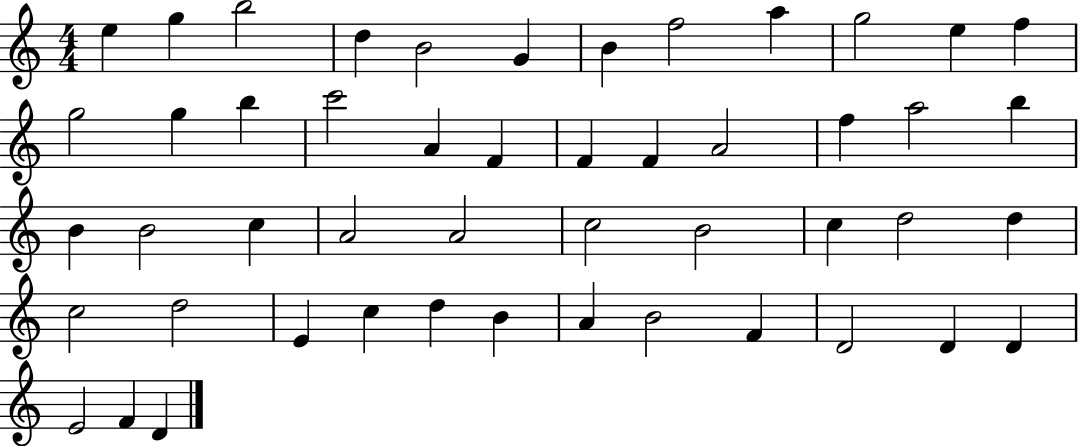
{
  \clef treble
  \numericTimeSignature
  \time 4/4
  \key c \major
  e''4 g''4 b''2 | d''4 b'2 g'4 | b'4 f''2 a''4 | g''2 e''4 f''4 | \break g''2 g''4 b''4 | c'''2 a'4 f'4 | f'4 f'4 a'2 | f''4 a''2 b''4 | \break b'4 b'2 c''4 | a'2 a'2 | c''2 b'2 | c''4 d''2 d''4 | \break c''2 d''2 | e'4 c''4 d''4 b'4 | a'4 b'2 f'4 | d'2 d'4 d'4 | \break e'2 f'4 d'4 | \bar "|."
}